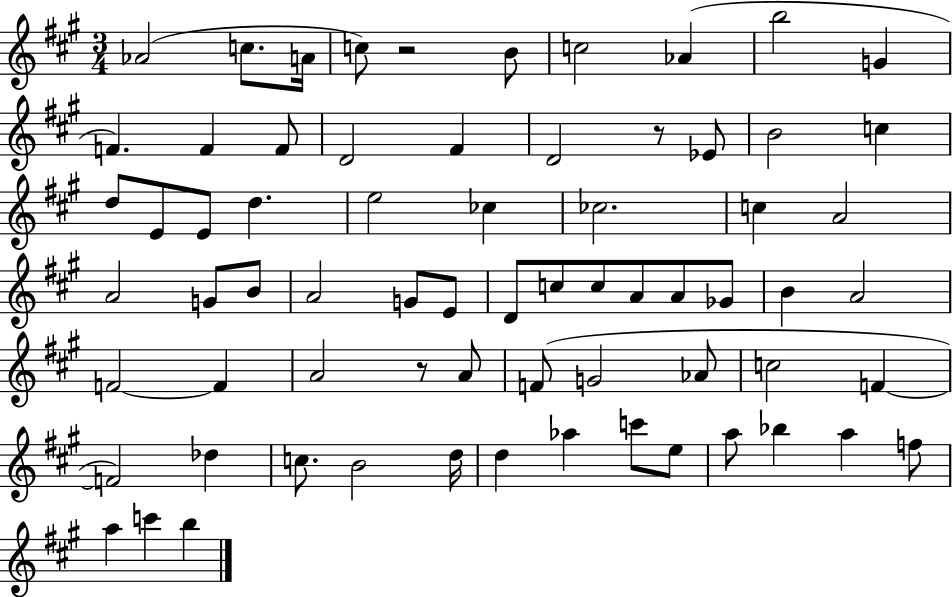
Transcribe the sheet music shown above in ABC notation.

X:1
T:
M:3/4
L:1/8
K:A
(_A4 =c3/2 =A/2 | =c) z4 B | =c4 (_A2 | b4 =G2 |
=F3) =F2 =F | D4 F2 | D4 z _E | B4 =c2 |
d E E d3 | e4 _c2 | _c6 | =c2 A4 |
A4 =G B | A4 =G E | D =c =c A A _G | B2 A4 |
=F4- =F2 | A4 z A | (=F =G4 _A | =c4 =F2- |
=F4) _d2 | =c3/2 B4 d/2 | d2 _a2 =c' e | a _b2 a2 =f |
a2 =c'2 b2 |]